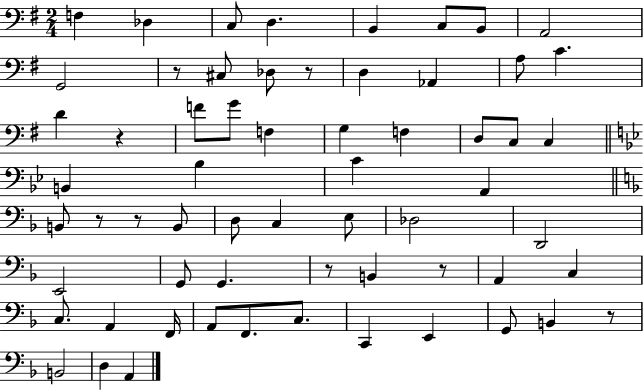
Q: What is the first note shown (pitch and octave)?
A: F3